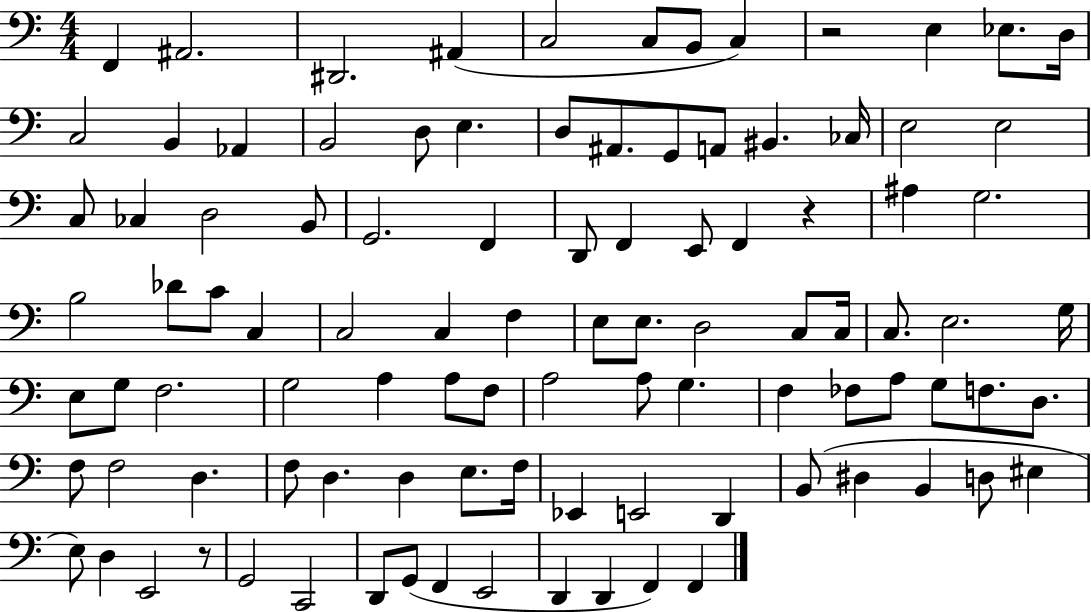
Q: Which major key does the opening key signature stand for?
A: C major